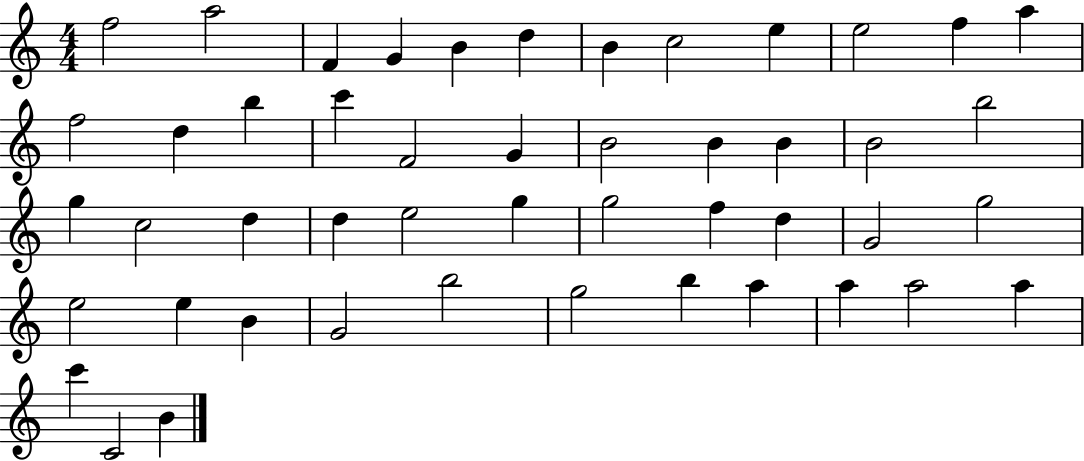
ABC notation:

X:1
T:
M:4/4
L:1/8
K:C
f4 a4 | F2 G2 B2 d2 | B2 c4 e2 | e4 f2 a2 |
f4 d2 b2 | c'2 F4 G2 | B4 B2 B2 | B4 b4 |
g2 c4 d2 | d2 e4 g2 | g4 f2 d2 | G4 g4 |
e4 e2 B2 | G4 b4 | g4 b2 a2 | a2 a4 a2 |
c'2 C4 B2 |]